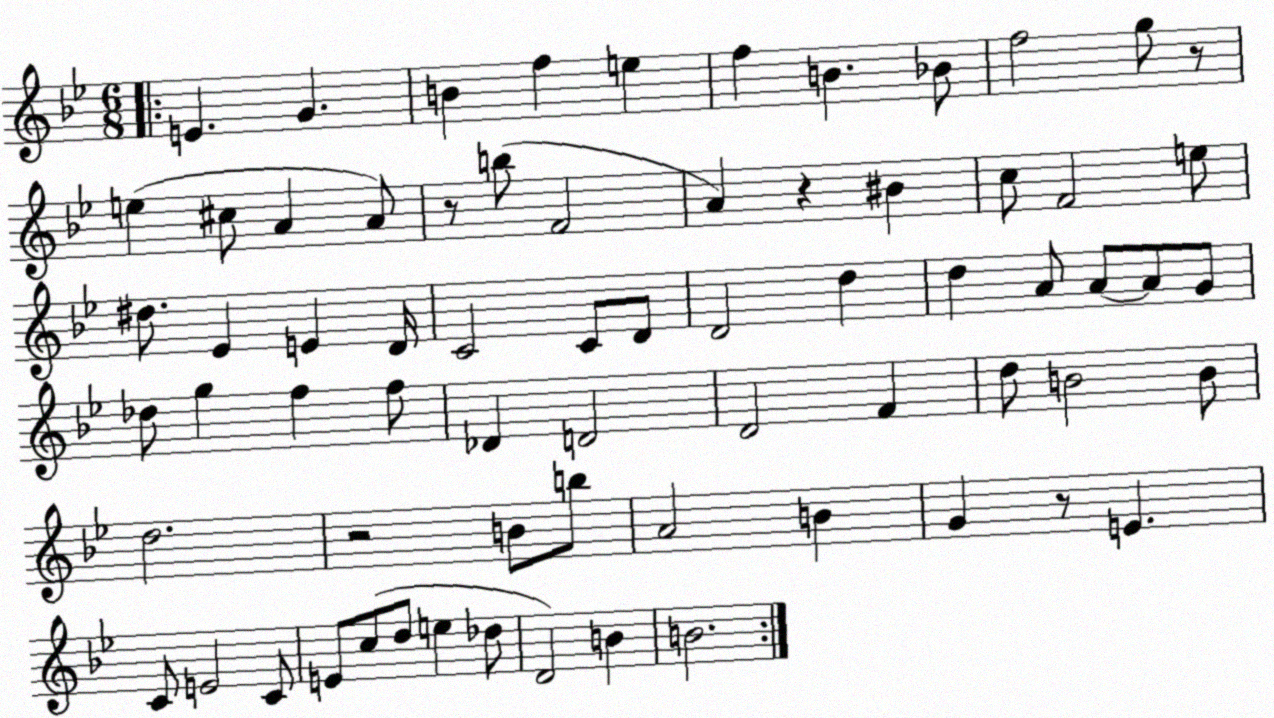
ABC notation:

X:1
T:
M:6/8
L:1/8
K:Bb
|: =E3 G3 | =B2 f2 =e2 | f2 =B3 _B | f4 g z |
(=e2 ^c A2 A) | z (=b F4 | A2) z2 ^B2 | c F4 =e |
^d3/2 E2 =E2 =D/2 | C4 C D | D4 d2 | d2 A A- A G |
_d g2 f2 f | _D2 =D4 | D4 F2 | d =B4 =B |
d6 | z4 =B =b | A4 =B2 | G2 z =E3 |
C =E4 C | =E (c d =e2 _d | D4) =B2 | =B6 :|